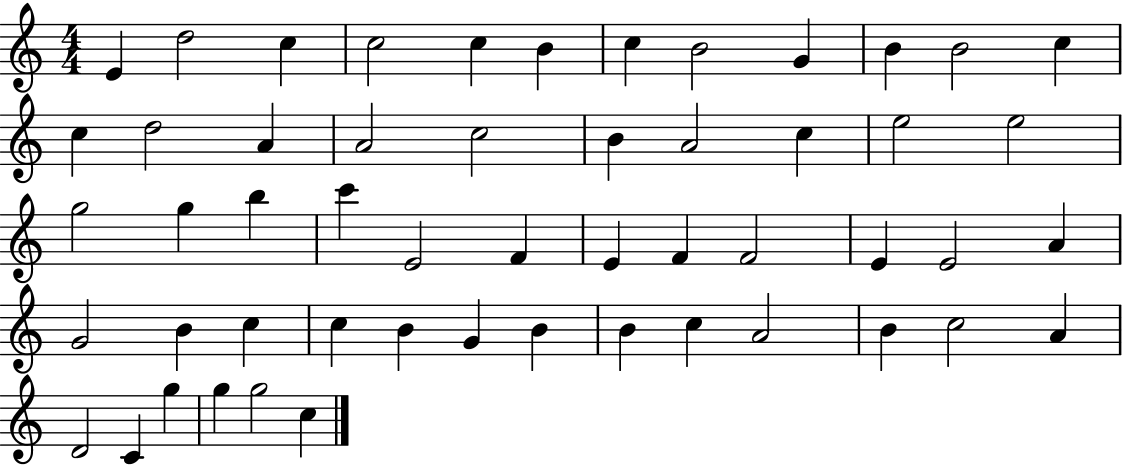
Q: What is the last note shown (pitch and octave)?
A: C5